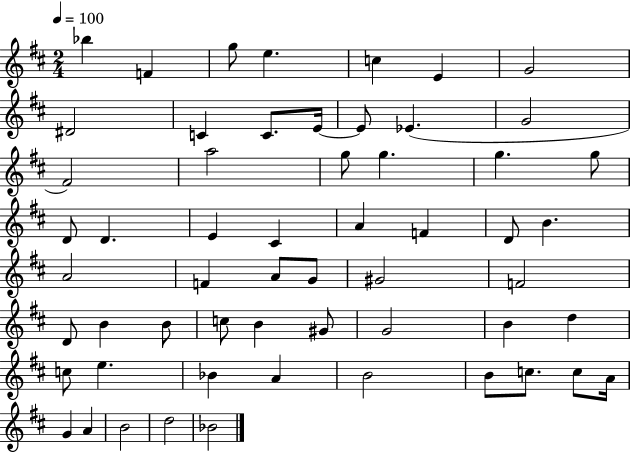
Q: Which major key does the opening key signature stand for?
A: D major